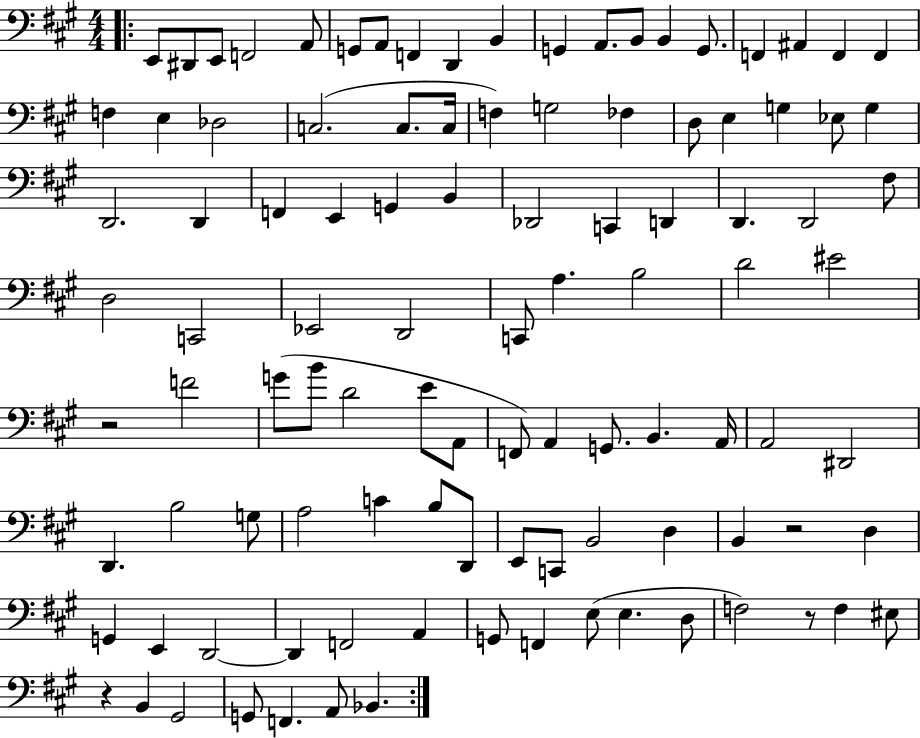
{
  \clef bass
  \numericTimeSignature
  \time 4/4
  \key a \major
  \repeat volta 2 { \bar ".|:" e,8 dis,8 e,8 f,2 a,8 | g,8 a,8 f,4 d,4 b,4 | g,4 a,8. b,8 b,4 g,8. | f,4 ais,4 f,4 f,4 | \break f4 e4 des2 | c2.( c8. c16 | f4) g2 fes4 | d8 e4 g4 ees8 g4 | \break d,2. d,4 | f,4 e,4 g,4 b,4 | des,2 c,4 d,4 | d,4. d,2 fis8 | \break d2 c,2 | ees,2 d,2 | c,8 a4. b2 | d'2 eis'2 | \break r2 f'2 | g'8( b'8 d'2 e'8 a,8 | f,8) a,4 g,8. b,4. a,16 | a,2 dis,2 | \break d,4. b2 g8 | a2 c'4 b8 d,8 | e,8 c,8 b,2 d4 | b,4 r2 d4 | \break g,4 e,4 d,2~ | d,4 f,2 a,4 | g,8 f,4 e8( e4. d8 | f2) r8 f4 eis8 | \break r4 b,4 gis,2 | g,8 f,4. a,8 bes,4. | }
}